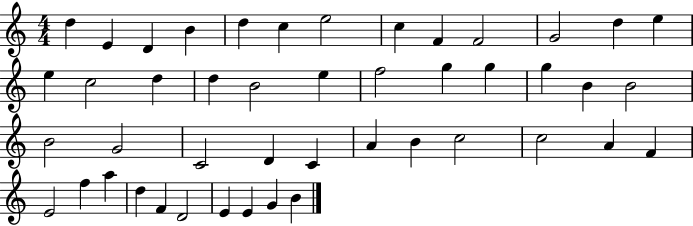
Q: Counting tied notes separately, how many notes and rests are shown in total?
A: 46